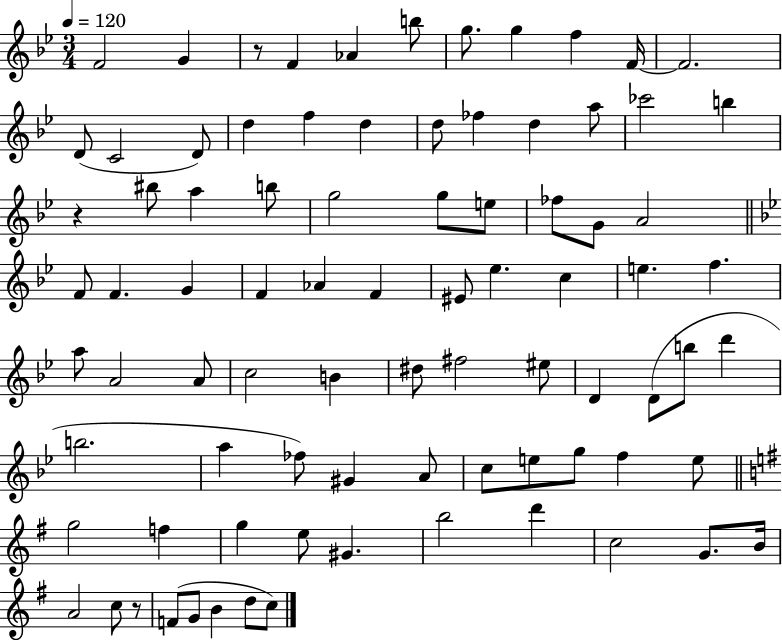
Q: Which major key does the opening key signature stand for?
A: Bb major